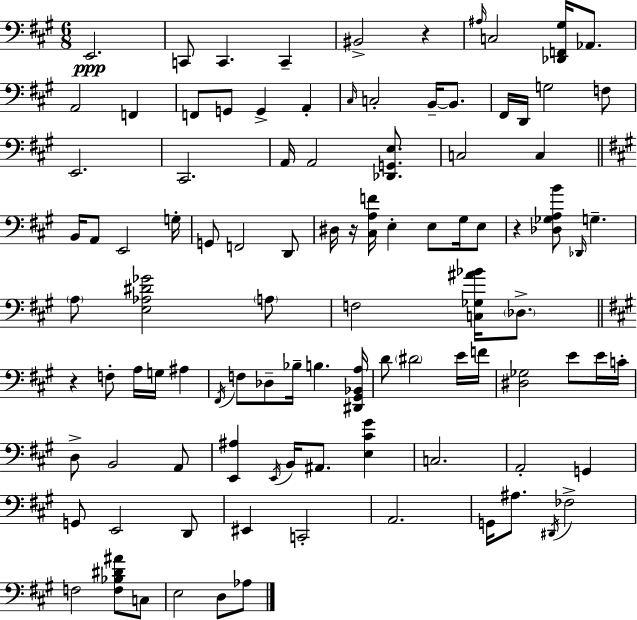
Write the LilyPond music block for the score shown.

{
  \clef bass
  \numericTimeSignature
  \time 6/8
  \key a \major
  e,2.\ppp | c,8 c,4. c,4-- | bis,2-> r4 | \grace { ais16 } c2 <des, f, gis>16 aes,8. | \break a,2 f,4 | f,8 g,8 g,4-> a,4-. | \grace { cis16 } c2-. b,16--~ b,8. | fis,16 d,16 g2 f8 | \break e,2. | cis,2. | a,16 a,2 <des, g, e>8. | c2 c4 | \break \bar "||" \break \key a \major b,16 a,8 e,2 g16-. | g,8 f,2 d,8 | dis16 r16 <cis a f'>16 e4-. e8 gis16 e8 | r4 <des ges a b'>8 \grace { des,16 } g4.-- | \break \parenthesize a8 <e aes dis' ges'>2 \parenthesize a8 | f2 <c ges ais' bes'>16 \parenthesize des8.-> | \bar "||" \break \key a \major r4 f8-. a16 g16 ais4 | \acciaccatura { fis,16 } f8 des8-- bes16-- b4. <dis, gis, bes, a>16 | d'8 \parenthesize dis'2 e'16 f'16 | <dis ges>2 e'8 e'16 c'16-. | \break d8-> b,2 a,8 | <e, ais>4 \acciaccatura { e,16 } b,16 ais,8. <e cis' gis'>4 | c2. | a,2-. g,4 | \break g,8 e,2 d,8 | eis,4 c,2-. | a,2. | g,16 ais8. \acciaccatura { dis,16 } fes2-> | \break f2 <f bes dis' ais'>8 c8 | e2 d8 aes8 | \bar "|."
}